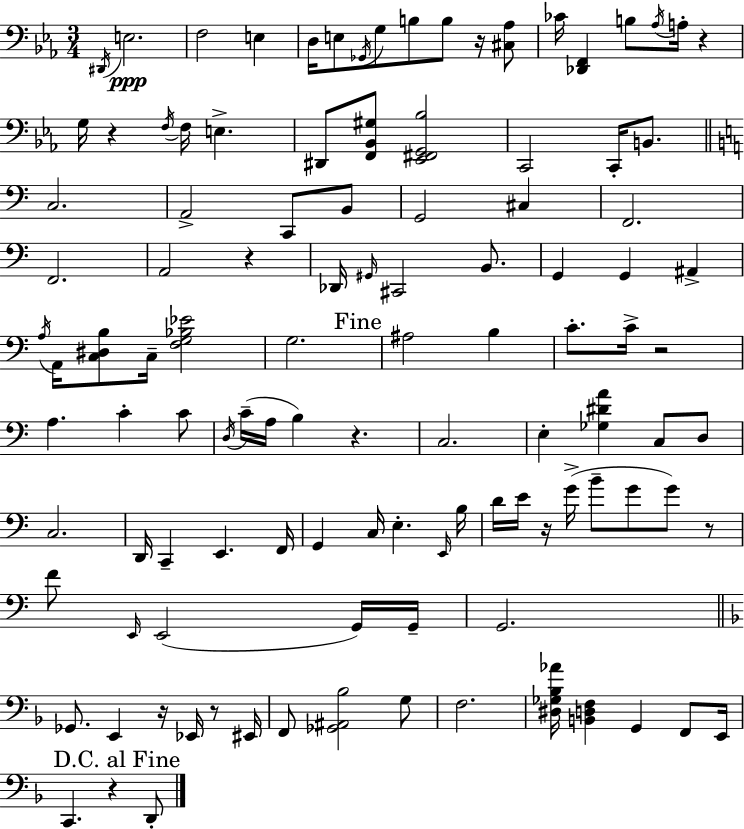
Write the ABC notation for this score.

X:1
T:
M:3/4
L:1/8
K:Eb clef=bass
{/^D,,/2} !ppp!=E,6 | F,4 =E,2 | D,/2 =E, {/_G,,/2} =G, =B, =B, z/2 [^C,A,] | _C/2 [_D,,F,,]2 =B, {/A,/2} .=A,/2 z2 |
G,/2 z2 {/F,/2} F,/2 !accent!=E,3 | ^D,, [F,,B,,^G,] [E,,^F,,=G,,B,]4 | C,,4 .C,,/2 =B,,3/2 ||
K:C clef=bass
C,6 | !accent!A,,4 C,, B,, | G,,4 ^C,2 | F,,6 |
F,,6 | A,,4 z2 | _D,,/2 {^G,,/2} ^C,,4 B,,3/2 | G,,2 G,,2 !accent!^A,,2 |
{/A,/2} A,,/2 [C,^D,B,] !tenuto!C,/2 [F,G,_B,_E]4 | G,6 "^Fine"| ^A,4 B,2 | .C3/2 !accent!C/2 z4 |
A,3 .C2 C | {/D,/2} (!tenuto!C/2 A,/2 B,2) z3 | C,6 | .E,2 [_G,^DA]2 C, =D, |
C,6 | D,,/2 !tenuto!C,,2 E,,3 F,,/2 | G,,2 C,/2 .E,3 {E,,/2} B,/2 | D/2 E/2 z/2 (!accent!G/2 !tenuto!B G G) z |
F {E,,/2} (E,,4 G,,/2) !tenuto!G,,/2 | G,,6 ||
K:F clef=bass
_G,,3/2 E,,2 z/2 _E,,/2 z ^E,,/2 | F,, [_G,,^A,,B,]4 =G, | F,6 | [^D,_G,B,_A]/2 [=B,,=D,F,]2 =G,,2 F,, E,,/2 |
C,,3 z2 .D,, "^D.C. al Fine"|]